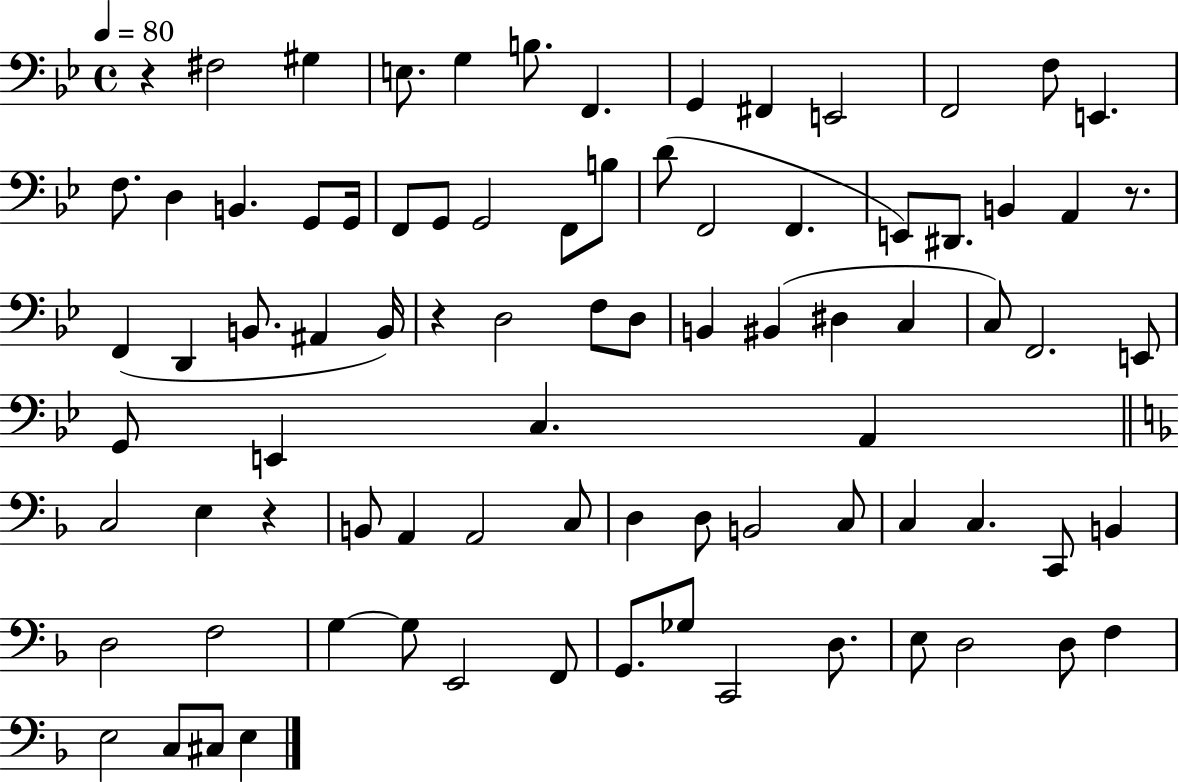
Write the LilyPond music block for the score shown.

{
  \clef bass
  \time 4/4
  \defaultTimeSignature
  \key bes \major
  \tempo 4 = 80
  r4 fis2 gis4 | e8. g4 b8. f,4. | g,4 fis,4 e,2 | f,2 f8 e,4. | \break f8. d4 b,4. g,8 g,16 | f,8 g,8 g,2 f,8 b8 | d'8( f,2 f,4. | e,8) dis,8. b,4 a,4 r8. | \break f,4( d,4 b,8. ais,4 b,16) | r4 d2 f8 d8 | b,4 bis,4( dis4 c4 | c8) f,2. e,8 | \break g,8 e,4 c4. a,4 | \bar "||" \break \key f \major c2 e4 r4 | b,8 a,4 a,2 c8 | d4 d8 b,2 c8 | c4 c4. c,8 b,4 | \break d2 f2 | g4~ g8 e,2 f,8 | g,8. ges8 c,2 d8. | e8 d2 d8 f4 | \break e2 c8 cis8 e4 | \bar "|."
}